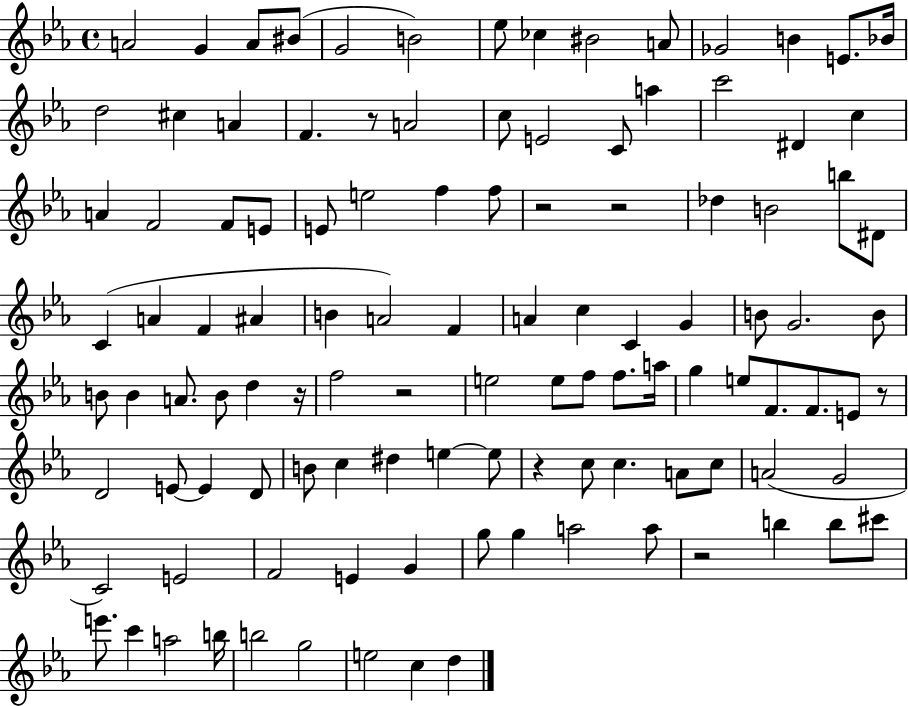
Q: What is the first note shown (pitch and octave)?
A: A4